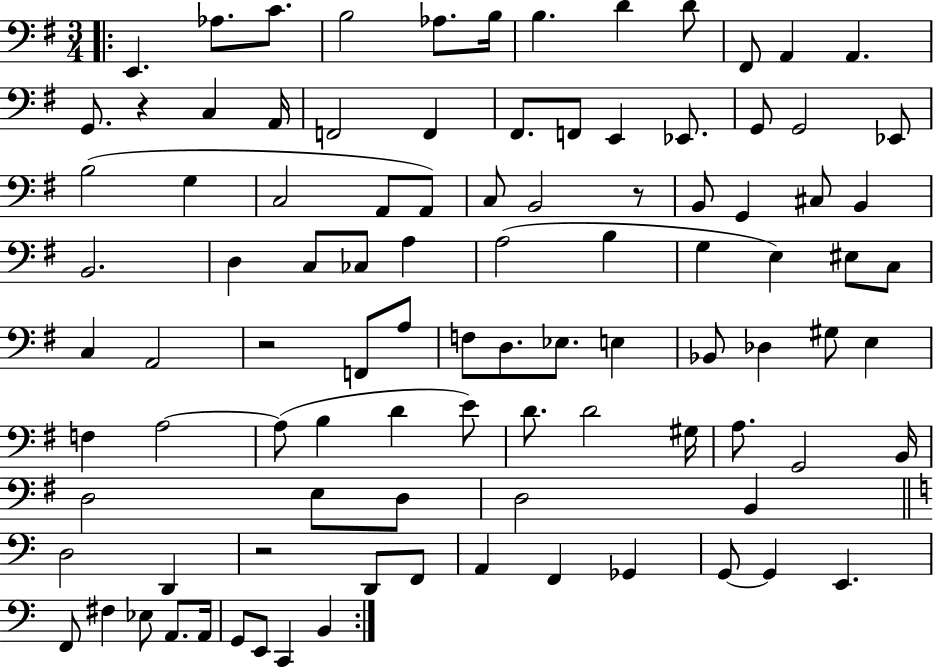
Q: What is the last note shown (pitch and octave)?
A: B2